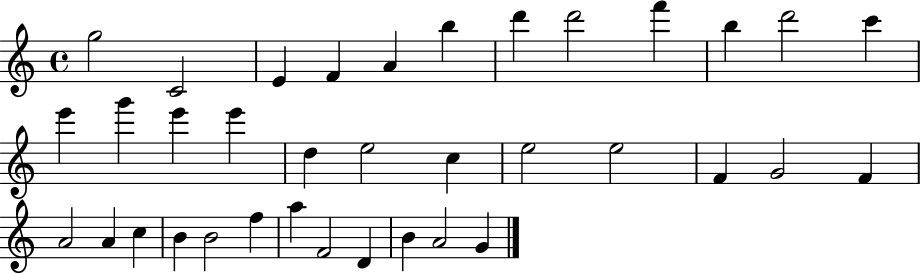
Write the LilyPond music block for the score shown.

{
  \clef treble
  \time 4/4
  \defaultTimeSignature
  \key c \major
  g''2 c'2 | e'4 f'4 a'4 b''4 | d'''4 d'''2 f'''4 | b''4 d'''2 c'''4 | \break e'''4 g'''4 e'''4 e'''4 | d''4 e''2 c''4 | e''2 e''2 | f'4 g'2 f'4 | \break a'2 a'4 c''4 | b'4 b'2 f''4 | a''4 f'2 d'4 | b'4 a'2 g'4 | \break \bar "|."
}